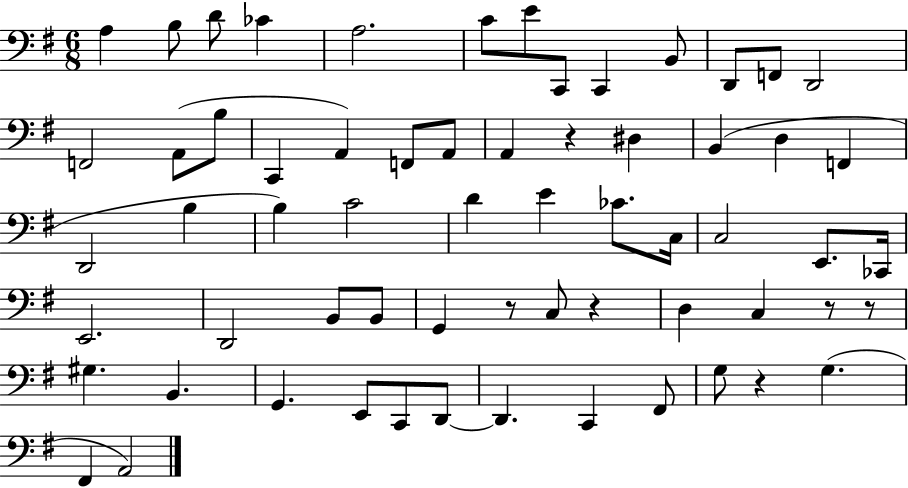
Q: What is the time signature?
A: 6/8